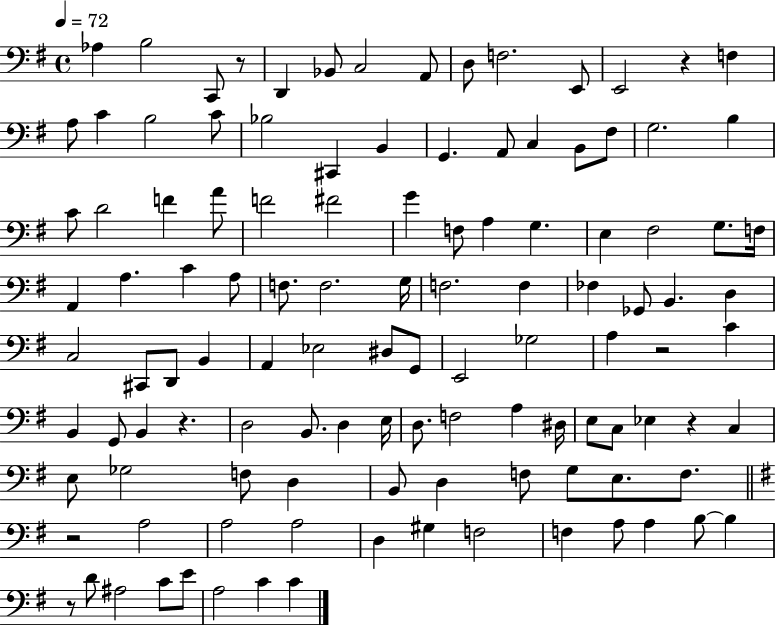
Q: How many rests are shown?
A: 7